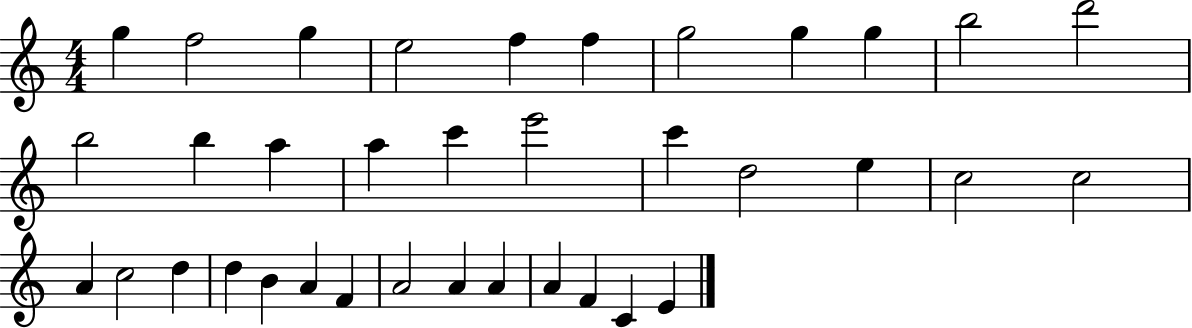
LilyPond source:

{
  \clef treble
  \numericTimeSignature
  \time 4/4
  \key c \major
  g''4 f''2 g''4 | e''2 f''4 f''4 | g''2 g''4 g''4 | b''2 d'''2 | \break b''2 b''4 a''4 | a''4 c'''4 e'''2 | c'''4 d''2 e''4 | c''2 c''2 | \break a'4 c''2 d''4 | d''4 b'4 a'4 f'4 | a'2 a'4 a'4 | a'4 f'4 c'4 e'4 | \break \bar "|."
}